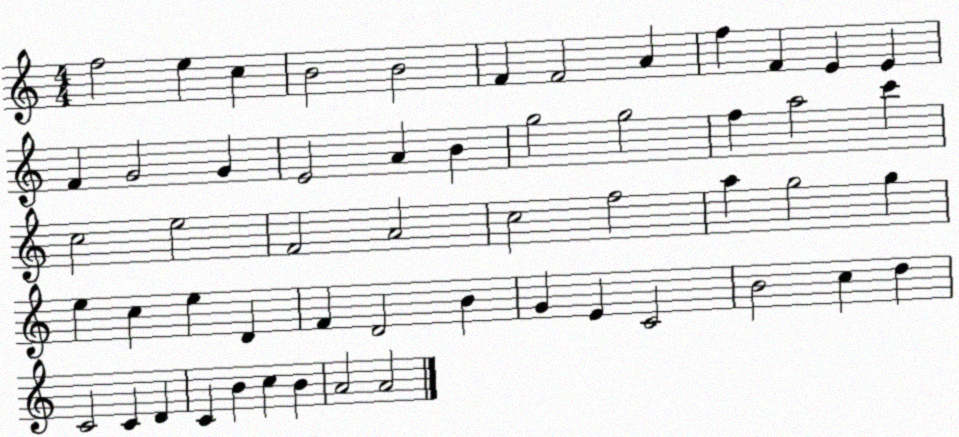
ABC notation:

X:1
T:
M:4/4
L:1/8
K:C
f4 e2 c2 | B4 B4 | F2 F4 A2 | f2 F2 E2 E2 |
F2 G4 G2 | E4 A2 B2 | g4 g4 | f2 a4 c'2 |
c4 e4 | F4 A4 | c4 f4 | a2 g4 g2 |
e2 c2 e2 D2 | F2 D4 B2 | G2 E2 C4 | B4 c2 d2 |
C4 C2 D2 | C2 B2 c2 B2 | A4 A4 |]